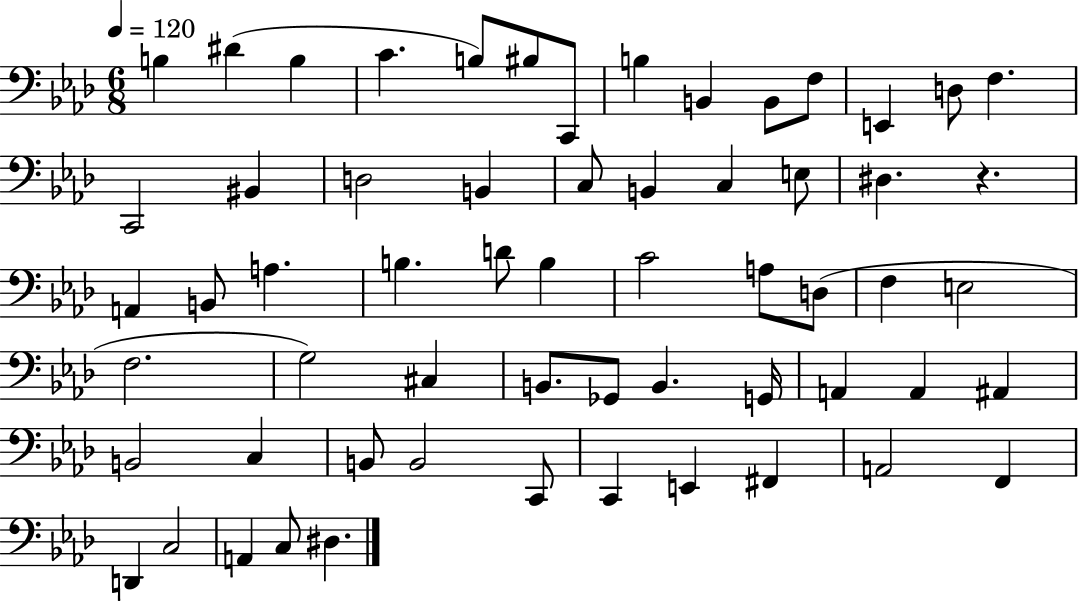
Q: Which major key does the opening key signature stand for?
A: Ab major